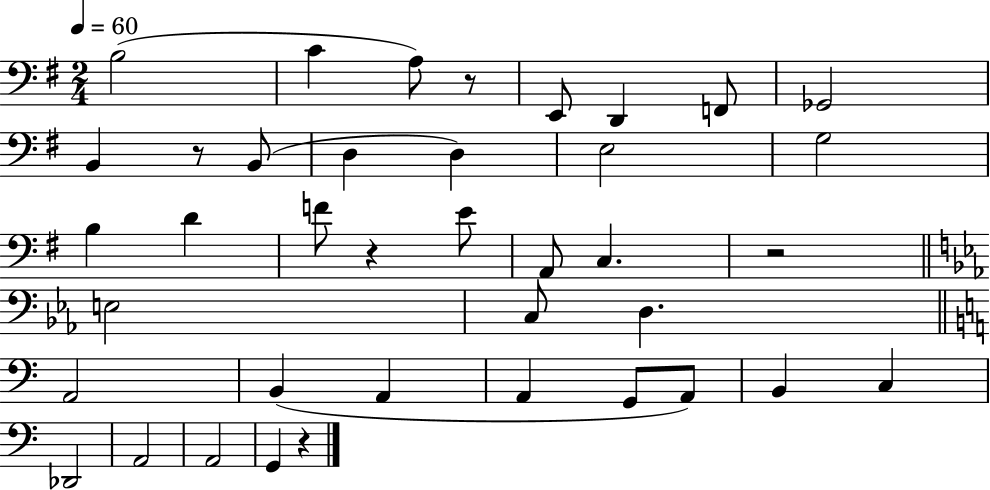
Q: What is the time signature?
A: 2/4